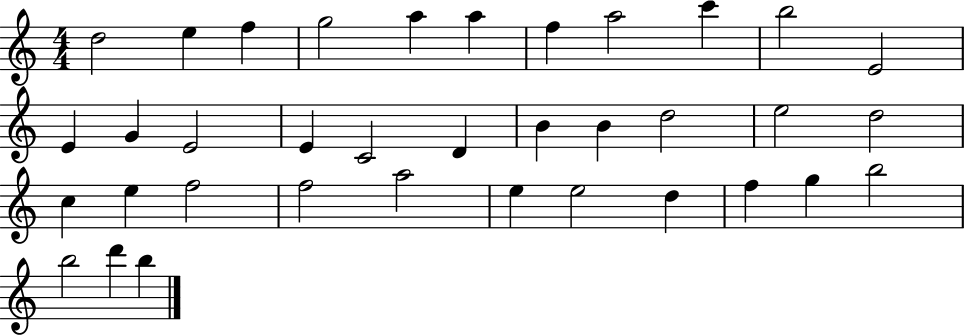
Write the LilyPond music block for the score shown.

{
  \clef treble
  \numericTimeSignature
  \time 4/4
  \key c \major
  d''2 e''4 f''4 | g''2 a''4 a''4 | f''4 a''2 c'''4 | b''2 e'2 | \break e'4 g'4 e'2 | e'4 c'2 d'4 | b'4 b'4 d''2 | e''2 d''2 | \break c''4 e''4 f''2 | f''2 a''2 | e''4 e''2 d''4 | f''4 g''4 b''2 | \break b''2 d'''4 b''4 | \bar "|."
}